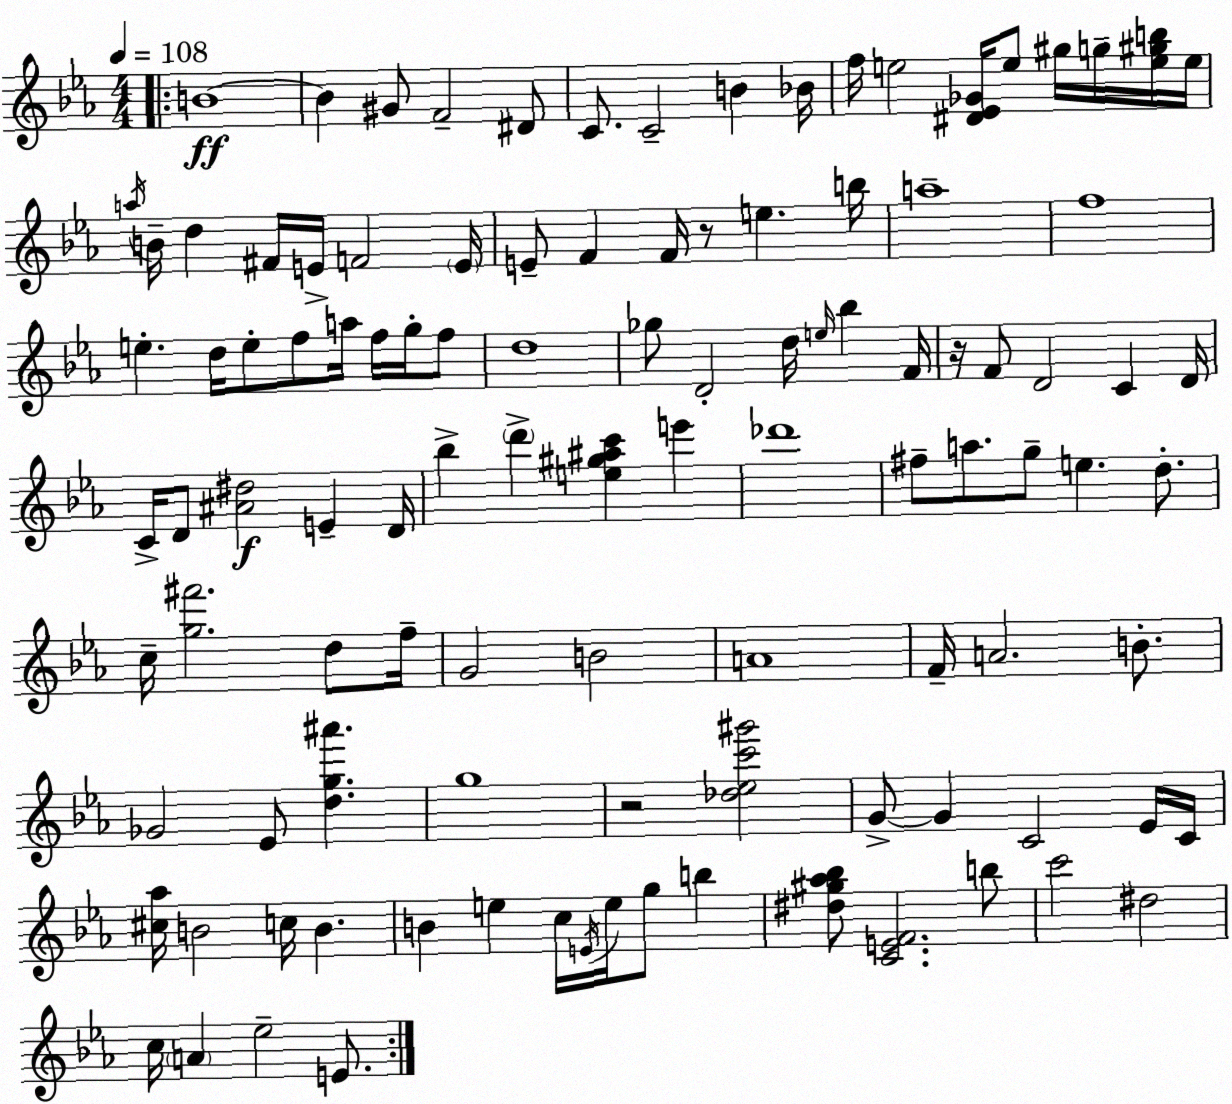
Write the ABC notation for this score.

X:1
T:
M:4/4
L:1/8
Q:1/4=108
K:Cm
|: !ff!=B8- | =B2 ^G !tenuto!F4 ^D | C3/2 !tenuto!C4 =B2 _B/2 | f/2 =e4 [^D_E_G]/2 =e ^g/2 !tenuto!=g/2 [=e^g=b]/2 =e/2 |
{/=a/2} !tenuto!=B/2 d2 ^F/2 !accent!=E/2 =F4 =E/2 | !tenuto!=E F2 F/2 z =e3 =b/2 | !tenuto!=a8 | f8 |
.=e3 d/2 .=e f =a/2 f/2 .g/2 f | d8 | _g .D4 d/2 {=e/2} b2 F/2 | z/2 F D4 C2 D/2 |
!accent!C/2 D !f![^A^d]4 !tenuto!=E2 =D/2 | !accent!b2 !accent!d'2 [=e^g^ac']2 =e'2 | _d'8 | !tenuto!^f =a3/2 !tenuto!g =e3 .d3/2 |
!tenuto!c/2 [g^f']6 d !tenuto!=f/2 | G4 =B4 | =A8 | !tenuto!F/2 =A6 .=B3/2 |
_G4 E [d=g^a']3 | g8 | z4 [_dec'^g']4 | !accent!G- G2 C4 E/2 C/2 |
[^ca]/2 =B4 =c/2 =B3 | =B2 =e2 c/2 {/=E/2} =e/2 g =b2 | [^d^gab] [C=EF]6 =b | c'4 ^d4 |
c/2 =A2 !tenuto!e4 =E3/2 :|